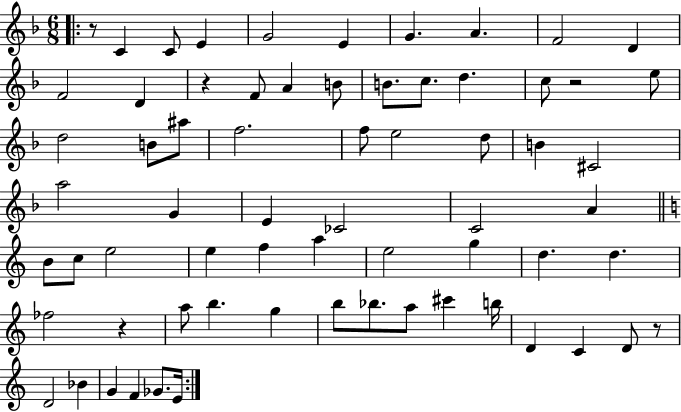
R/e C4/q C4/e E4/q G4/h E4/q G4/q. A4/q. F4/h D4/q F4/h D4/q R/q F4/e A4/q B4/e B4/e. C5/e. D5/q. C5/e R/h E5/e D5/h B4/e A#5/e F5/h. F5/e E5/h D5/e B4/q C#4/h A5/h G4/q E4/q Cb4/h C4/h A4/q B4/e C5/e E5/h E5/q F5/q A5/q E5/h G5/q D5/q. D5/q. Fb5/h R/q A5/e B5/q. G5/q B5/e Bb5/e. A5/e C#6/q B5/s D4/q C4/q D4/e R/e D4/h Bb4/q G4/q F4/q Gb4/e. E4/s